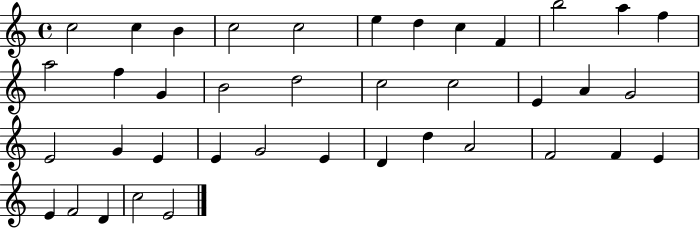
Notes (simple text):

C5/h C5/q B4/q C5/h C5/h E5/q D5/q C5/q F4/q B5/h A5/q F5/q A5/h F5/q G4/q B4/h D5/h C5/h C5/h E4/q A4/q G4/h E4/h G4/q E4/q E4/q G4/h E4/q D4/q D5/q A4/h F4/h F4/q E4/q E4/q F4/h D4/q C5/h E4/h